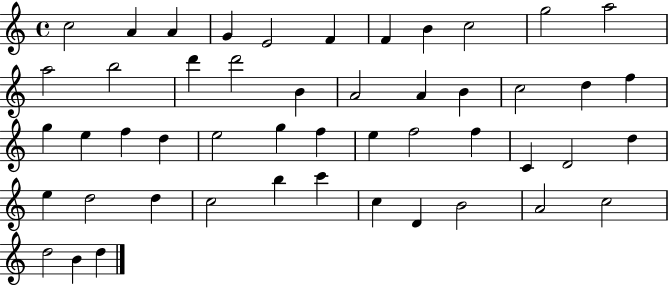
{
  \clef treble
  \time 4/4
  \defaultTimeSignature
  \key c \major
  c''2 a'4 a'4 | g'4 e'2 f'4 | f'4 b'4 c''2 | g''2 a''2 | \break a''2 b''2 | d'''4 d'''2 b'4 | a'2 a'4 b'4 | c''2 d''4 f''4 | \break g''4 e''4 f''4 d''4 | e''2 g''4 f''4 | e''4 f''2 f''4 | c'4 d'2 d''4 | \break e''4 d''2 d''4 | c''2 b''4 c'''4 | c''4 d'4 b'2 | a'2 c''2 | \break d''2 b'4 d''4 | \bar "|."
}